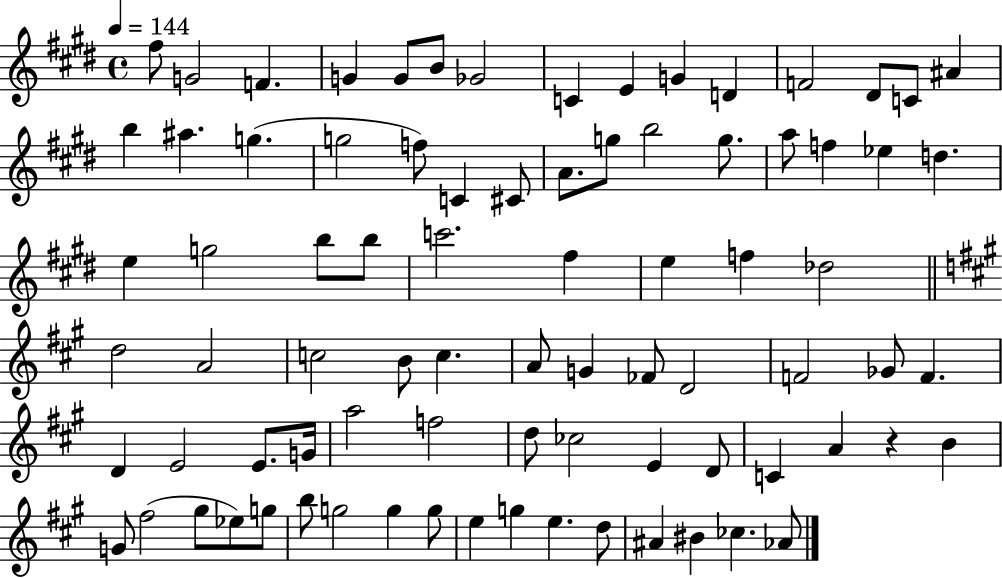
{
  \clef treble
  \time 4/4
  \defaultTimeSignature
  \key e \major
  \tempo 4 = 144
  fis''8 g'2 f'4. | g'4 g'8 b'8 ges'2 | c'4 e'4 g'4 d'4 | f'2 dis'8 c'8 ais'4 | \break b''4 ais''4. g''4.( | g''2 f''8) c'4 cis'8 | a'8. g''8 b''2 g''8. | a''8 f''4 ees''4 d''4. | \break e''4 g''2 b''8 b''8 | c'''2. fis''4 | e''4 f''4 des''2 | \bar "||" \break \key a \major d''2 a'2 | c''2 b'8 c''4. | a'8 g'4 fes'8 d'2 | f'2 ges'8 f'4. | \break d'4 e'2 e'8. g'16 | a''2 f''2 | d''8 ces''2 e'4 d'8 | c'4 a'4 r4 b'4 | \break g'8 fis''2( gis''8 ees''8) g''8 | b''8 g''2 g''4 g''8 | e''4 g''4 e''4. d''8 | ais'4 bis'4 ces''4. aes'8 | \break \bar "|."
}